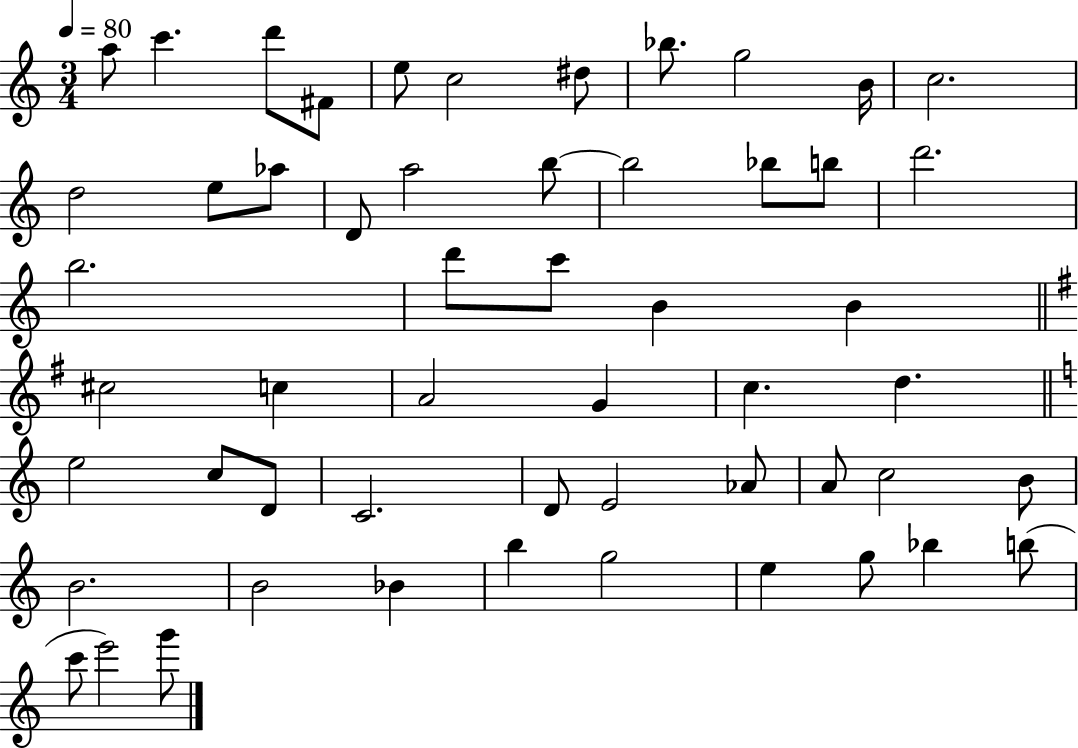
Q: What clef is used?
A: treble